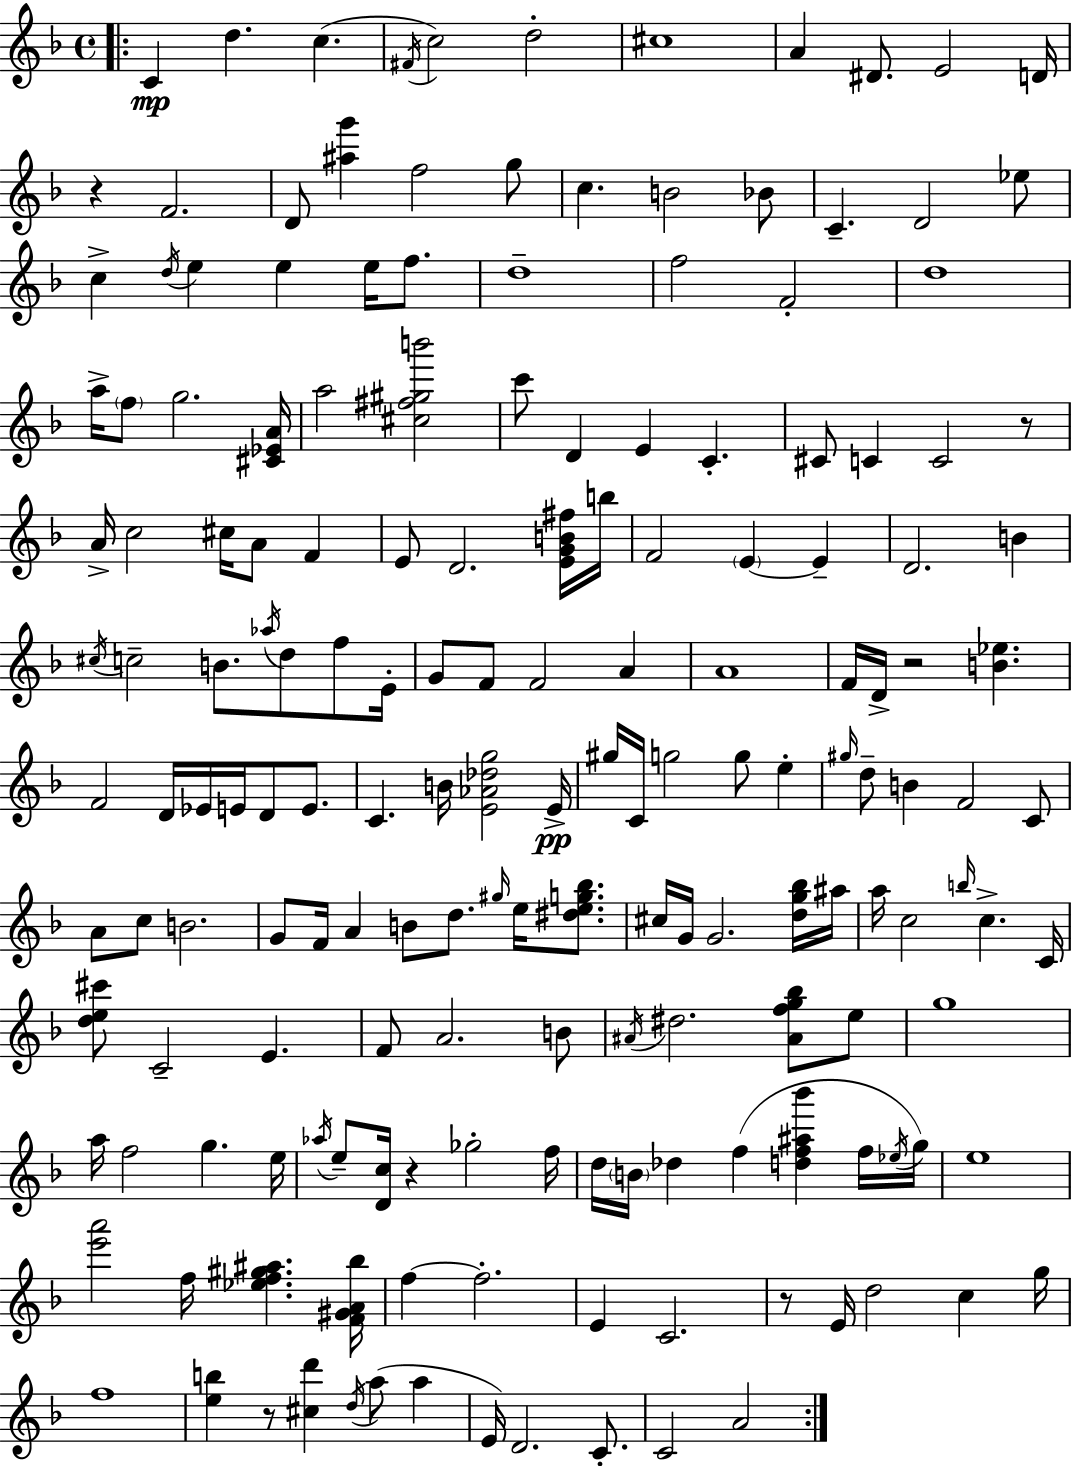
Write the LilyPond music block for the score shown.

{
  \clef treble
  \time 4/4
  \defaultTimeSignature
  \key d \minor
  \repeat volta 2 { \bar ".|:" c'4\mp d''4. c''4.( | \acciaccatura { fis'16 } c''2) d''2-. | cis''1 | a'4 dis'8. e'2 d'16 | \break r4 f'2. | d'8 <ais'' g'''>4 f''2 g''8 | c''4. b'2 bes'8 | c'4.-- d'2 ees''8 | \break c''4-> \acciaccatura { d''16 } e''4 e''4 e''16 f''8. | d''1-- | f''2 f'2-. | d''1 | \break a''16-> \parenthesize f''8 g''2. <cis' ees' a'>16 | a''2 <cis'' fis'' gis'' b'''>2 | c'''8 d'4 e'4 c'4.-. | cis'8 c'4 c'2 r8 | \break a'16-> c''2 cis''16 a'8 f'4 | e'8 d'2. <e' g' b' fis''>16 b''16 | f'2 \parenthesize e'4~ e'4-- | d'2. b'4 | \break \acciaccatura { cis''16 } c''2-- b'8. \acciaccatura { aes''16 } d''8 f''8 e'16-. | g'8 f'8 f'2 a'4 | a'1 | f'16 d'16-> r2 <b' ees''>4. | \break f'2 d'16 ees'16 e'16 d'8 e'8. | c'4. b'16 <e' aes' des'' g''>2 e'16->\pp | gis''16 c'16 g''2 g''8 e''4-. | \grace { gis''16 } d''8-- b'4 f'2 c'8 | \break a'8 c''8 b'2. | g'8 f'16 a'4 b'8 d''8. \grace { gis''16 } e''16 <dis'' e'' g'' bes''>8. | cis''16 g'16 g'2. <d'' g'' bes''>16 ais''16 | a''16 c''2 \grace { b''16 } c''4.-> c'16 | \break <d'' e'' cis'''>8 c'2-- e'4. | f'8 a'2. b'8 | \acciaccatura { ais'16 } dis''2. <ais' f'' g'' bes''>8 e''8 | g''1 | \break a''16 f''2 g''4. e''16 | \acciaccatura { aes''16 } e''8-- <d' c''>16 r4 ges''2-. f''16 | d''16 \parenthesize b'16 des''4 f''4( <d'' f'' ais'' bes'''>4 f''16 \acciaccatura { ees''16 }) g''16 | e''1 | \break <e''' a'''>2 f''16 <ees'' f'' gis'' ais''>4. <f' gis' a' bes''>16 | f''4~ f''2.-. | e'4 c'2. | r8 e'16 d''2 c''4 g''16 | \break f''1 | <e'' b''>4 r8 <cis'' d'''>4 \acciaccatura { d''16 }( a''8 a''4 | e'16) d'2. c'8.-. | c'2 a'2 | \break }
}